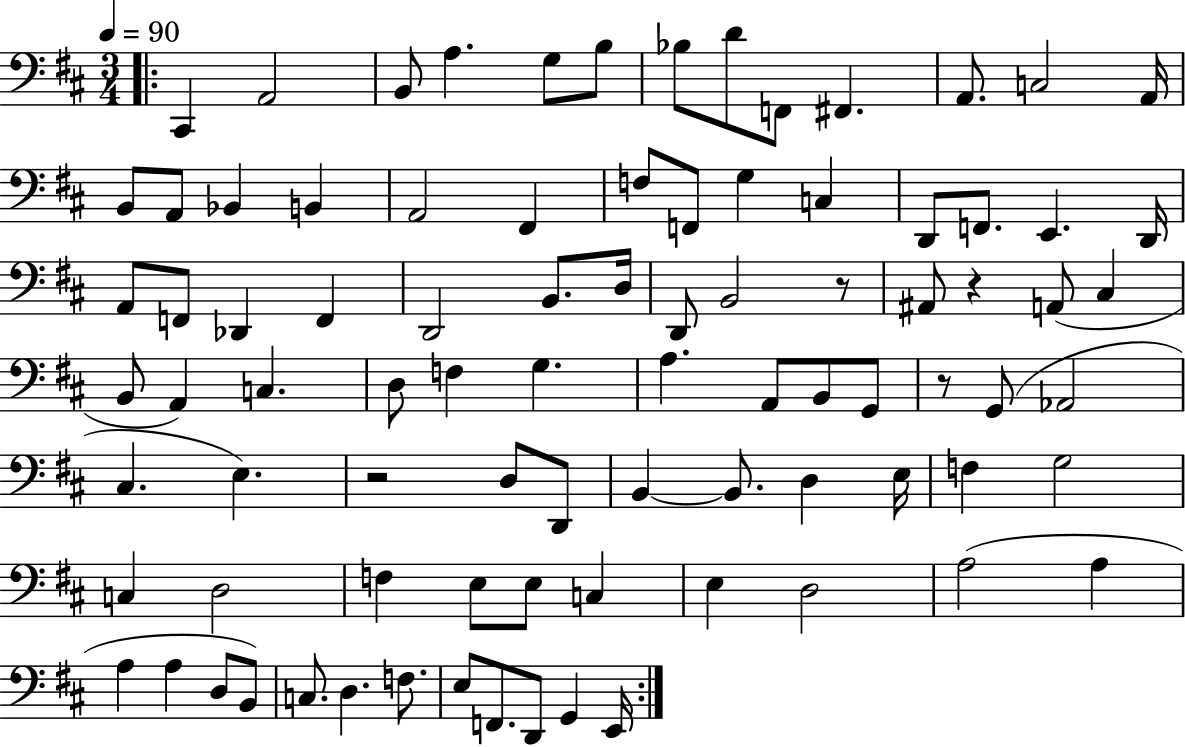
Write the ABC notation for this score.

X:1
T:
M:3/4
L:1/8
Q:1/4=90
K:D clef=bass
|: C,,2 A,,4 | B,, A,3 G, B, | _B, D =F,, ^F,,3 | A,,3/2 =C,4 A,,/2 |
B,, A,, _B,,2 =B,,2 | A,,4 F,,2 | =F, =F,, G,2 =C,2 | D,, =F,,3/2 E,,3 D,,/2 |
A,, =F,, _D,,2 =F,,2 | D,,4 B,,3/2 D,/2 | D,, B,,4 z | ^A,, z2 (=A,, C,2 |
B,, A,,2) =C,3 | D, =F,2 G,3 | A,3 A,, B,, G,, | z (G,, _A,,4 |
C,3 E,3) | z4 D, D,, | B,,2- B,,3/2 D,2 E,/2 | =F,2 G,4 |
=C,2 D,4 | =F,2 E, E, =C,2 | E,2 D,4 | (A,4 A,2 |
A,2 A,2 D, B,,) | =C,3/2 D,3 =F,3/2 | E, =F,,3/2 D,, G,,2 E,,/2 :|